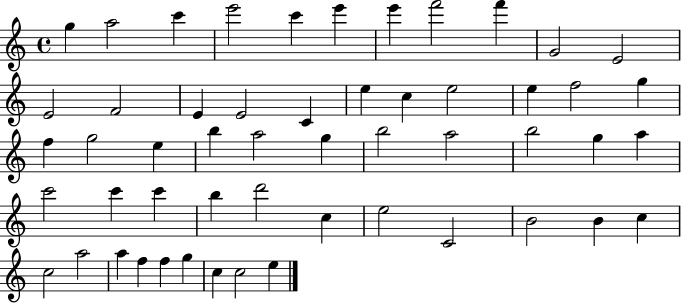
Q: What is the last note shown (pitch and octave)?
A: E5